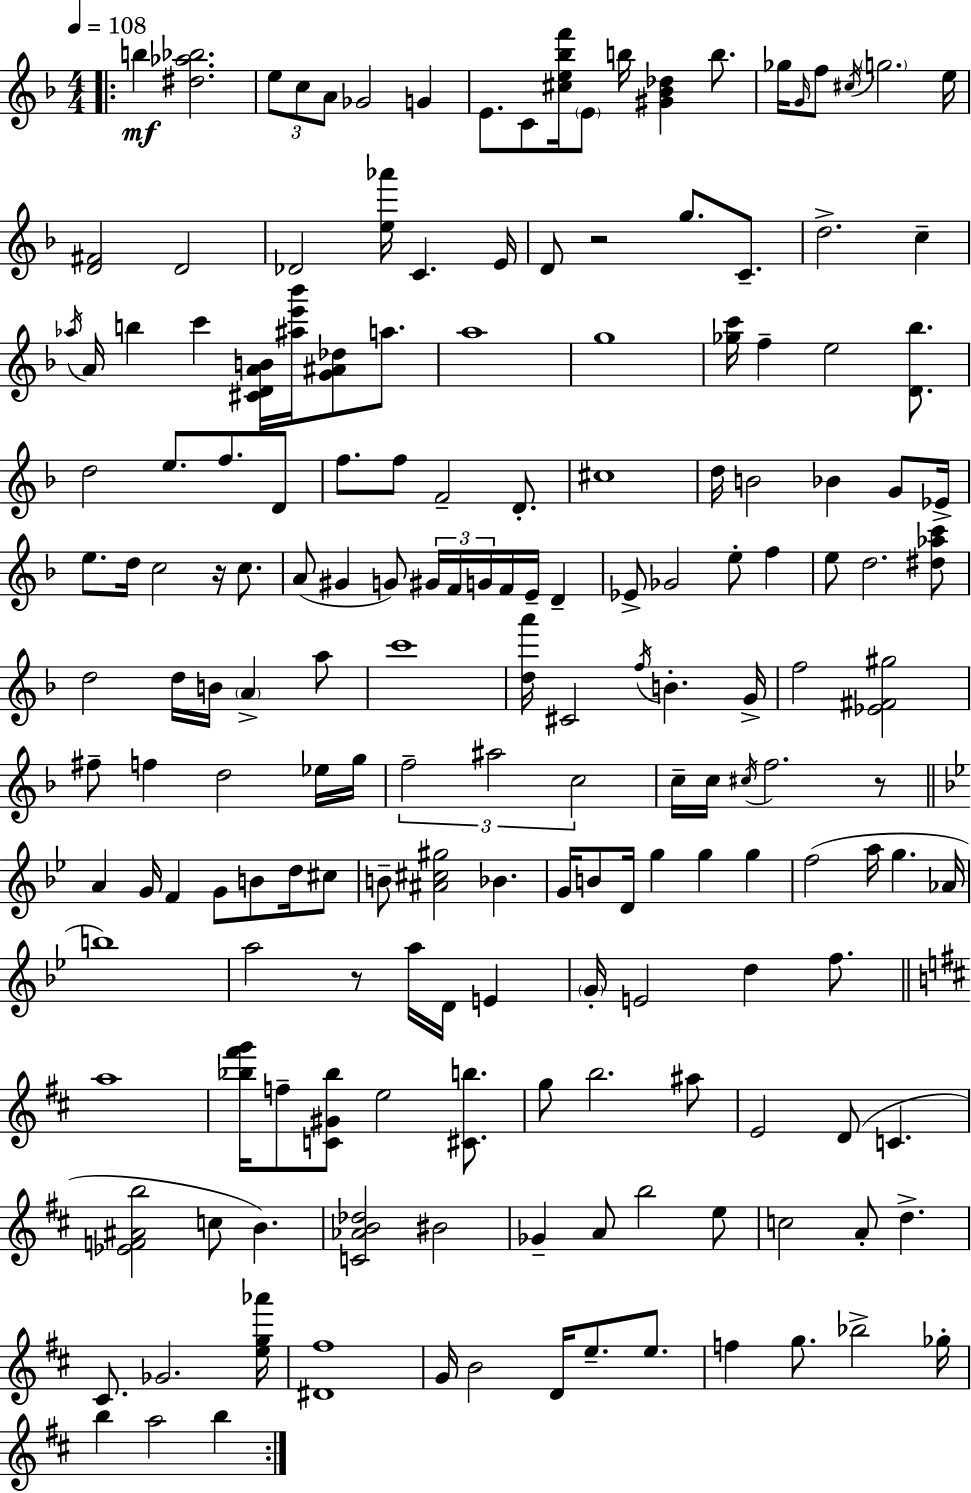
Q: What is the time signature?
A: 4/4